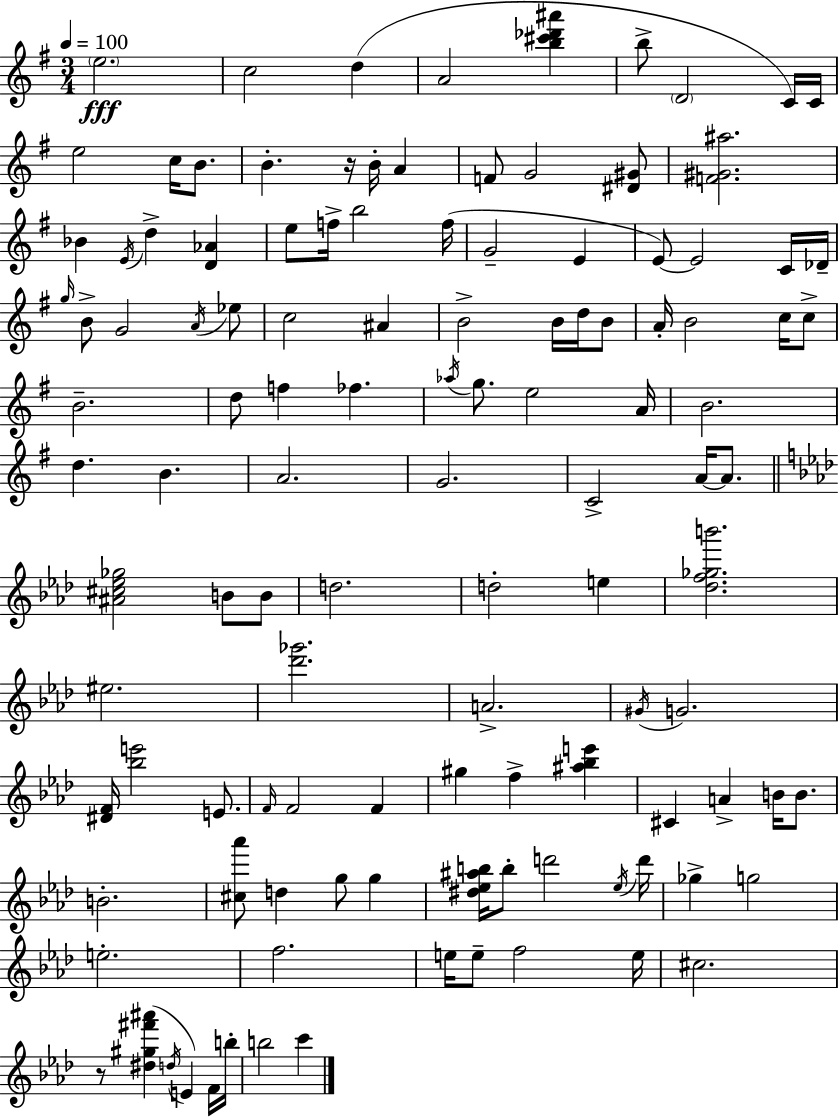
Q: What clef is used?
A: treble